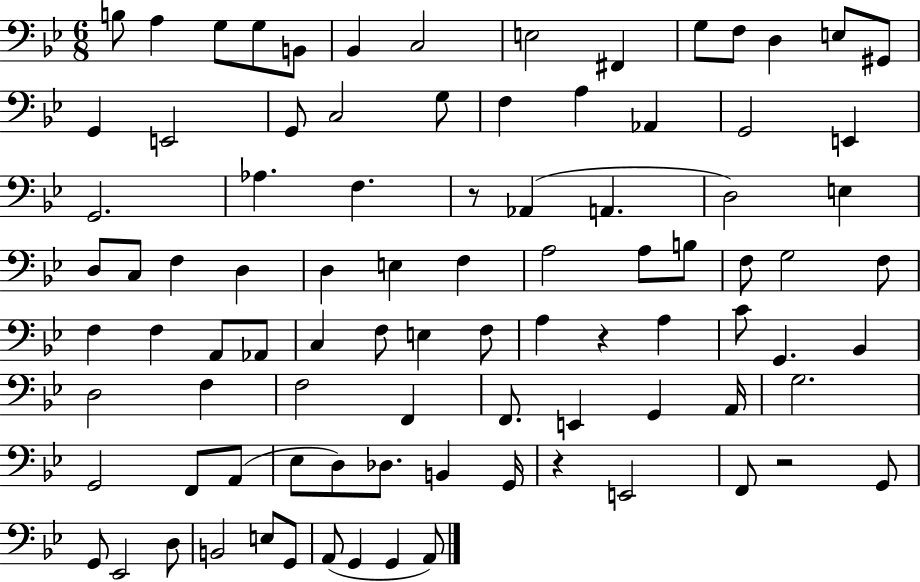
B3/e A3/q G3/e G3/e B2/e Bb2/q C3/h E3/h F#2/q G3/e F3/e D3/q E3/e G#2/e G2/q E2/h G2/e C3/h G3/e F3/q A3/q Ab2/q G2/h E2/q G2/h. Ab3/q. F3/q. R/e Ab2/q A2/q. D3/h E3/q D3/e C3/e F3/q D3/q D3/q E3/q F3/q A3/h A3/e B3/e F3/e G3/h F3/e F3/q F3/q A2/e Ab2/e C3/q F3/e E3/q F3/e A3/q R/q A3/q C4/e G2/q. Bb2/q D3/h F3/q F3/h F2/q F2/e. E2/q G2/q A2/s G3/h. G2/h F2/e A2/e Eb3/e D3/e Db3/e. B2/q G2/s R/q E2/h F2/e R/h G2/e G2/e Eb2/h D3/e B2/h E3/e G2/e A2/e G2/q G2/q A2/e